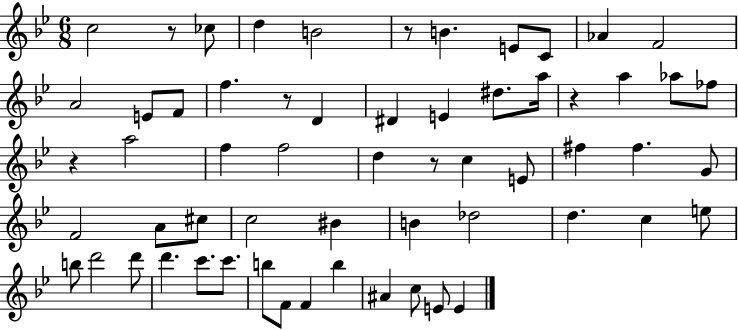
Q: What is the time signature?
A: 6/8